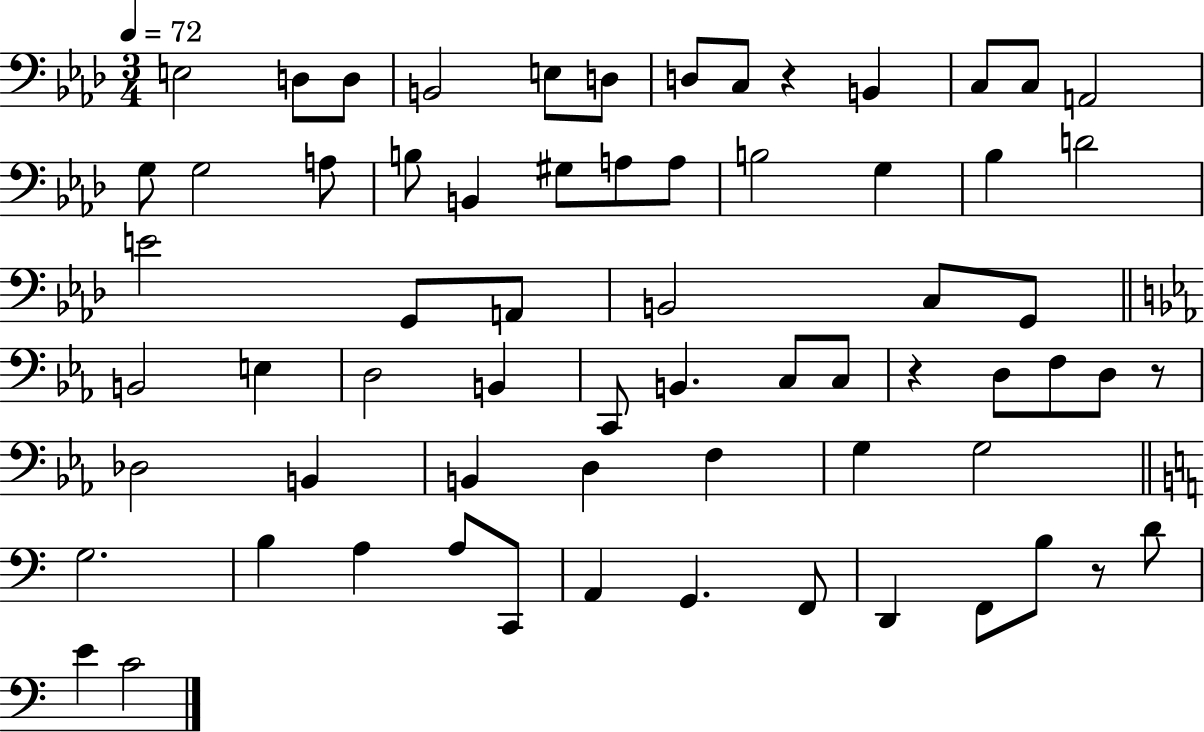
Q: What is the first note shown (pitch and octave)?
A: E3